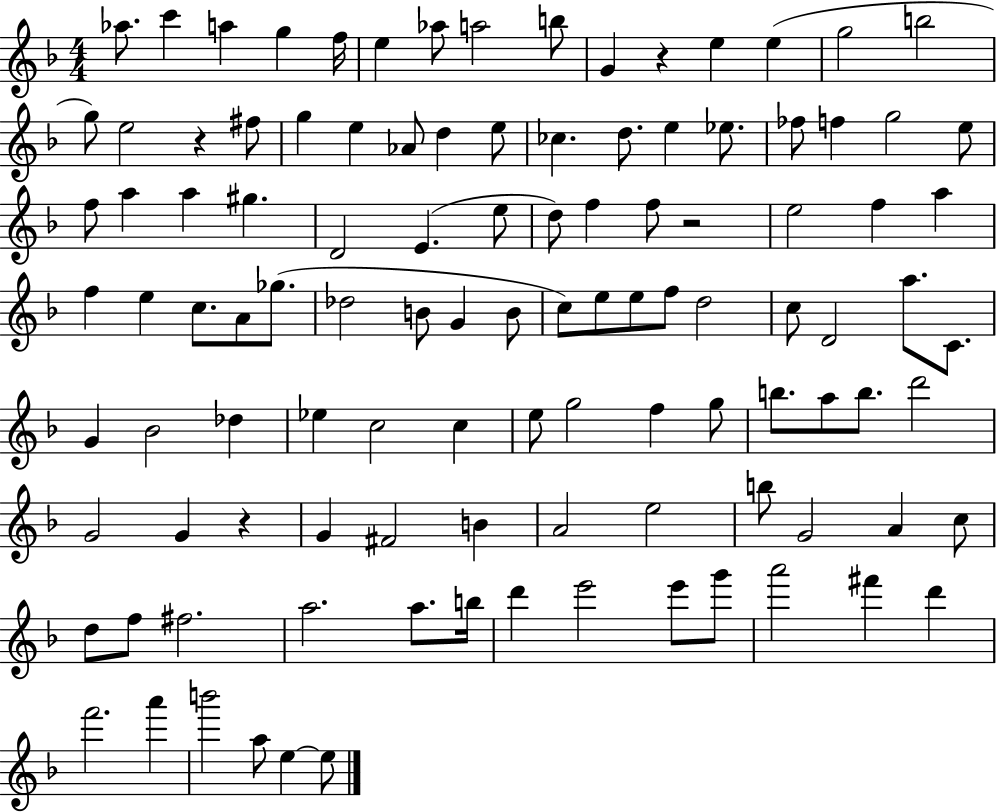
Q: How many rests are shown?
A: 4